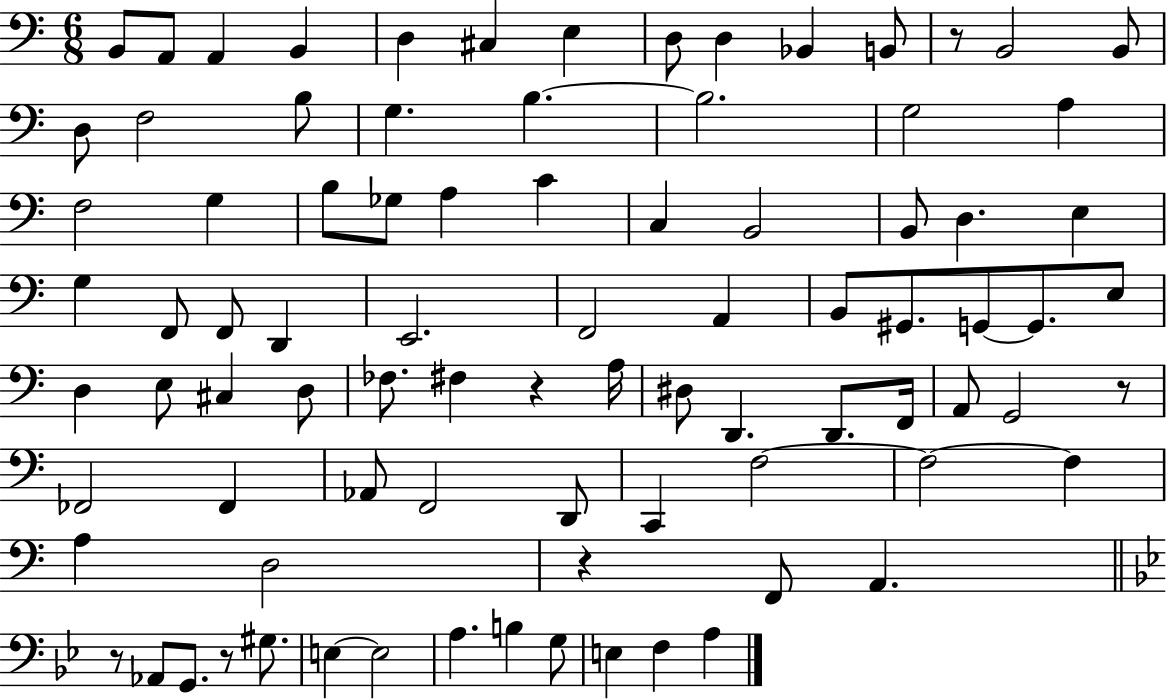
{
  \clef bass
  \numericTimeSignature
  \time 6/8
  \key c \major
  b,8 a,8 a,4 b,4 | d4 cis4 e4 | d8 d4 bes,4 b,8 | r8 b,2 b,8 | \break d8 f2 b8 | g4. b4.~ | b2. | g2 a4 | \break f2 g4 | b8 ges8 a4 c'4 | c4 b,2 | b,8 d4. e4 | \break g4 f,8 f,8 d,4 | e,2. | f,2 a,4 | b,8 gis,8. g,8~ g,8. e8 | \break d4 e8 cis4 d8 | fes8. fis4 r4 a16 | dis8 d,4. d,8. f,16 | a,8 g,2 r8 | \break fes,2 fes,4 | aes,8 f,2 d,8 | c,4 f2~ | f2~ f4 | \break a4 d2 | r4 f,8 a,4. | \bar "||" \break \key g \minor r8 aes,8 g,8. r8 gis8. | e4~ e2 | a4. b4 g8 | e4 f4 a4 | \break \bar "|."
}